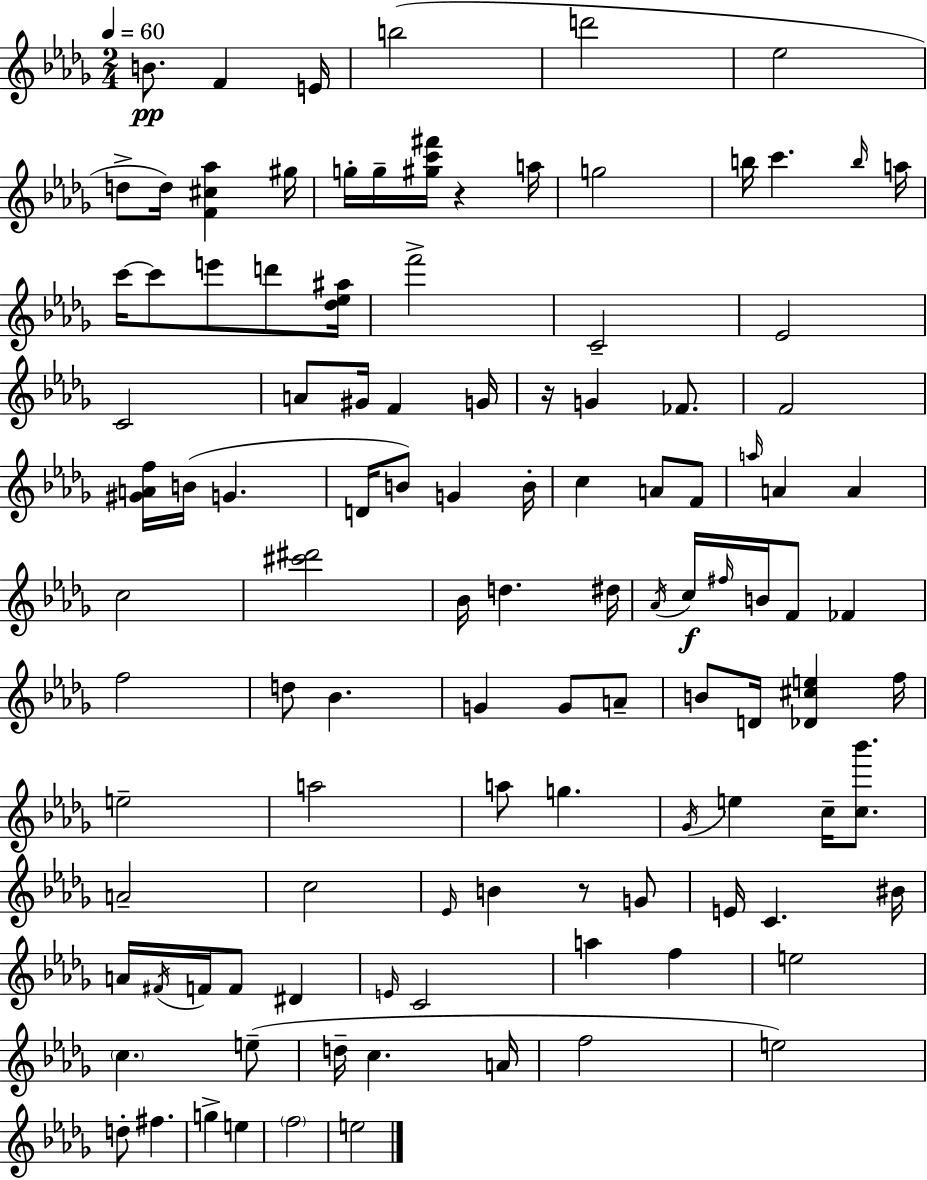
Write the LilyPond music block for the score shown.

{
  \clef treble
  \numericTimeSignature
  \time 2/4
  \key bes \minor
  \tempo 4 = 60
  b'8.\pp f'4 e'16 | b''2( | d'''2 | ees''2 | \break d''8-> d''16) <f' cis'' aes''>4 gis''16 | g''16-. g''16-- <gis'' c''' fis'''>16 r4 a''16 | g''2 | b''16 c'''4. \grace { b''16 } a''16 | \break c'''16~ c'''8 e'''8 d'''8 <des'' ees'' ais''>16 | f'''2-> | c'2-- | ees'2 | \break c'2 | a'8 gis'16 f'4 g'16 | r16 g'4 fes'8. | f'2 | \break <gis' a' f''>16 b'16( g'4. | d'16 b'8) g'4 b'16-. | c''4 a'8 f'8 | \grace { a''16 } a'4 a'4 | \break c''2 | <cis''' dis'''>2 | bes'16 d''4. dis''16 | \acciaccatura { aes'16 }\f c''16 \grace { fis''16 } b'16 f'8 fes'4 | \break f''2 | d''8 bes'4. | g'4 g'8 a'8-- | b'8 d'16 <des' cis'' e''>4 f''16 | \break e''2-- | a''2 | a''8 g''4. | \acciaccatura { ges'16 } e''4 c''16-- <c'' bes'''>8. | \break a'2-- | c''2 | \grace { ees'16 } b'4 r8 g'8 | e'16 c'4. bis'16 | \break a'16 \acciaccatura { fis'16 } f'16 f'8 dis'4 | \grace { e'16 } c'2 | a''4 f''4 | e''2 | \break \parenthesize c''4. e''8--( | d''16-- c''4. a'16 | f''2 | e''2) | \break d''8-. fis''4. | g''4-> e''4 | \parenthesize f''2 | e''2 | \break \bar "|."
}